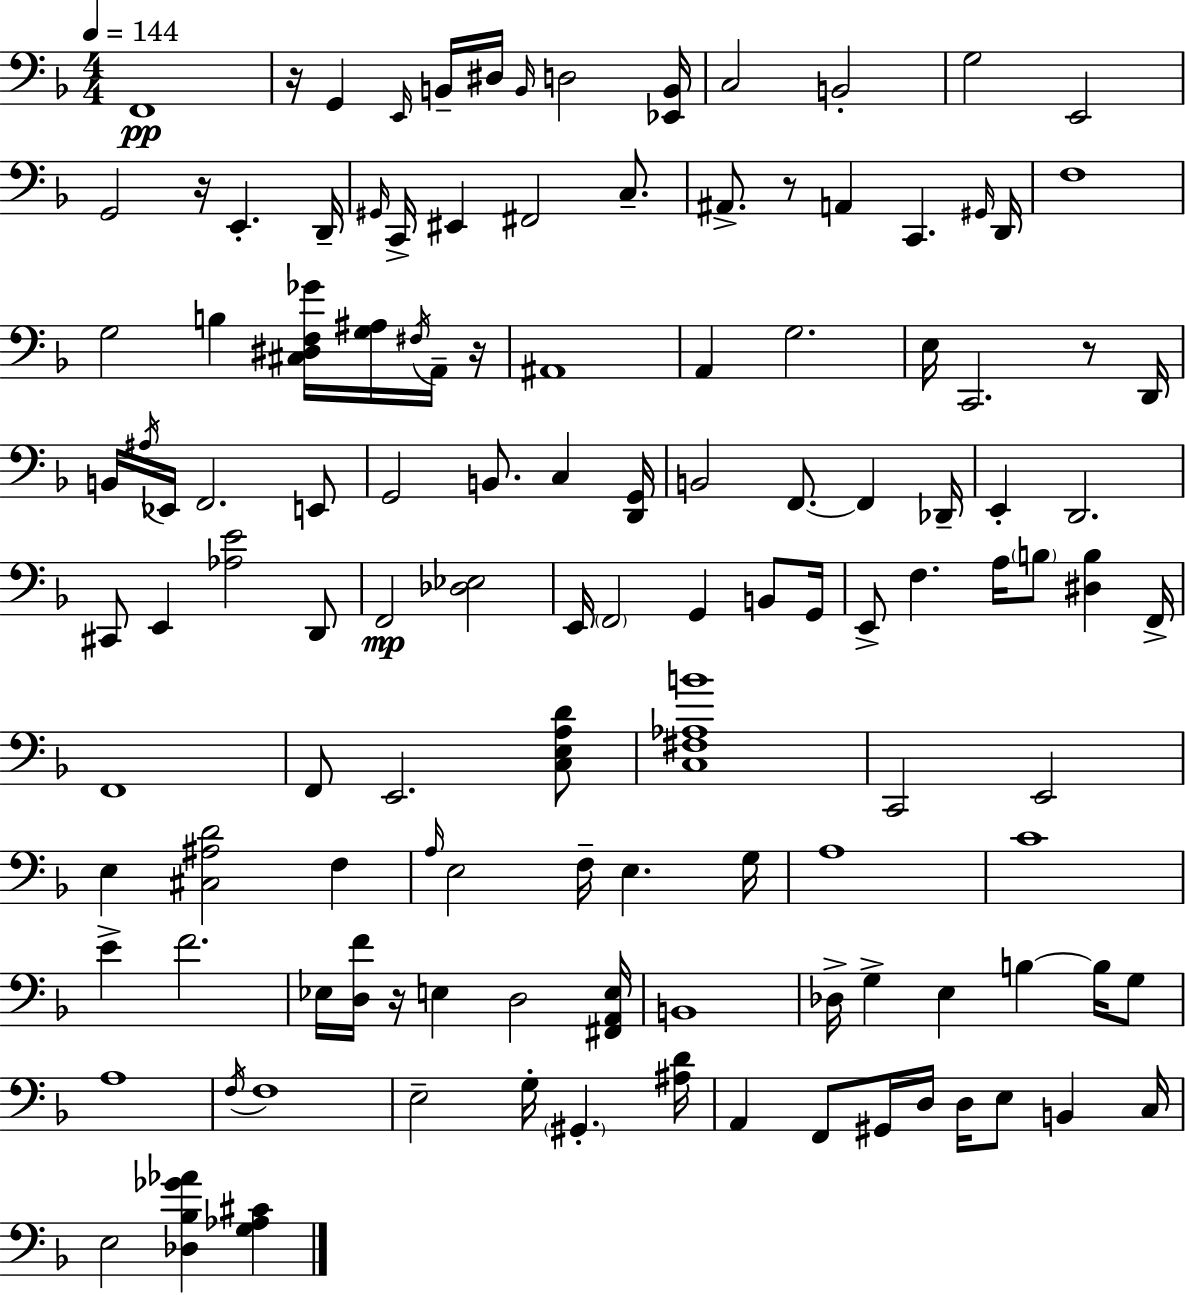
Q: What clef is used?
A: bass